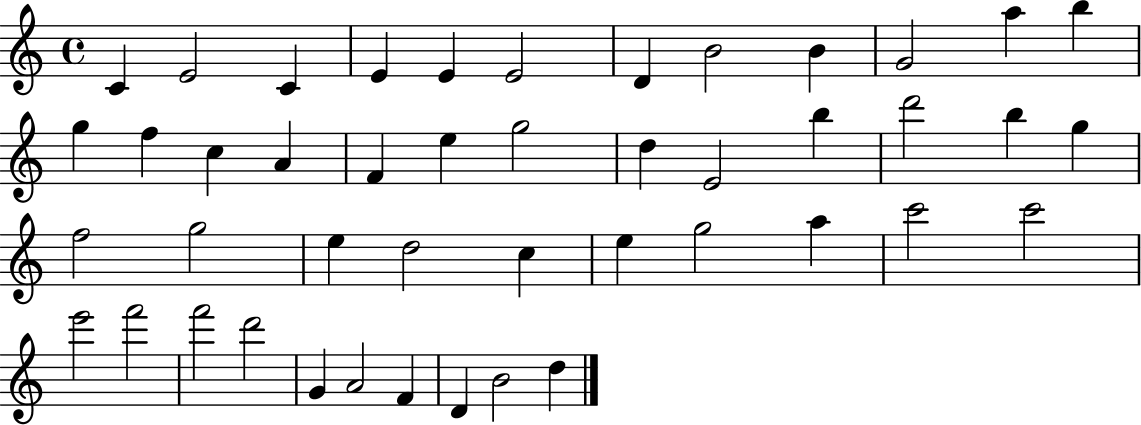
C4/q E4/h C4/q E4/q E4/q E4/h D4/q B4/h B4/q G4/h A5/q B5/q G5/q F5/q C5/q A4/q F4/q E5/q G5/h D5/q E4/h B5/q D6/h B5/q G5/q F5/h G5/h E5/q D5/h C5/q E5/q G5/h A5/q C6/h C6/h E6/h F6/h F6/h D6/h G4/q A4/h F4/q D4/q B4/h D5/q